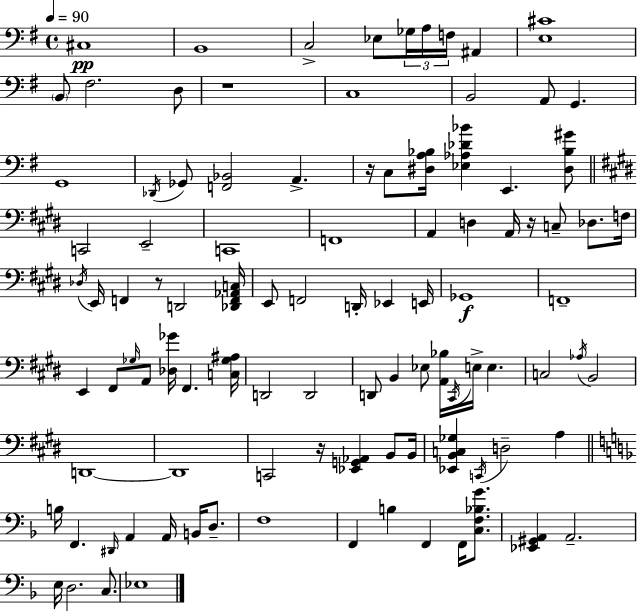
{
  \clef bass
  \time 4/4
  \defaultTimeSignature
  \key e \minor
  \tempo 4 = 90
  cis1\pp | b,1 | c2-> ees8 \tuplet 3/2 { ges16 a16 f16 } ais,4 | <e cis'>1 | \break \parenthesize b,8 fis2. d8 | r1 | c1 | b,2 a,8 g,4. | \break g,1 | \acciaccatura { des,16 } ges,8 <f, bes,>2 a,4.-> | r16 c8 <dis a bes>16 <ees aes des' bes'>4 e,4. <dis bes gis'>8 | \bar "||" \break \key e \major c,2 e,2-- | c,1 | f,1 | a,4 d4 a,16 r16 c8-- des8. f16 | \break \acciaccatura { des16 } e,16 f,4 r8 d,2 <des, f, aes, c>16 | e,8 f,2 d,16-. ees,4 e,16 | ges,1\f | f,1-- | \break e,4 fis,8 \grace { ges16 } a,8 <des ges'>16 fis,4. <c ges ais>16 | d,2 d,2 | d,8 b,4 ees8 <a, bes>16 \acciaccatura { cis,16 } e16-> e4. | c2 \acciaccatura { aes16 } b,2 | \break d,1~ | d,1 | c,2 r16 <ees, g, aes,>4 b,8 b,16 | <ees, b, c ges>4 \acciaccatura { c,16 } d2-- a4 | \break \bar "||" \break \key f \major b16 f,4. \grace { dis,16 } a,4 a,16 b,16 d8.-- | f1 | f,4 b4 f,4 f,16 <c f bes g'>8. | <ees, gis, a,>4 a,2.-- | \break e16 d2. c8. | ees1 | \bar "|."
}